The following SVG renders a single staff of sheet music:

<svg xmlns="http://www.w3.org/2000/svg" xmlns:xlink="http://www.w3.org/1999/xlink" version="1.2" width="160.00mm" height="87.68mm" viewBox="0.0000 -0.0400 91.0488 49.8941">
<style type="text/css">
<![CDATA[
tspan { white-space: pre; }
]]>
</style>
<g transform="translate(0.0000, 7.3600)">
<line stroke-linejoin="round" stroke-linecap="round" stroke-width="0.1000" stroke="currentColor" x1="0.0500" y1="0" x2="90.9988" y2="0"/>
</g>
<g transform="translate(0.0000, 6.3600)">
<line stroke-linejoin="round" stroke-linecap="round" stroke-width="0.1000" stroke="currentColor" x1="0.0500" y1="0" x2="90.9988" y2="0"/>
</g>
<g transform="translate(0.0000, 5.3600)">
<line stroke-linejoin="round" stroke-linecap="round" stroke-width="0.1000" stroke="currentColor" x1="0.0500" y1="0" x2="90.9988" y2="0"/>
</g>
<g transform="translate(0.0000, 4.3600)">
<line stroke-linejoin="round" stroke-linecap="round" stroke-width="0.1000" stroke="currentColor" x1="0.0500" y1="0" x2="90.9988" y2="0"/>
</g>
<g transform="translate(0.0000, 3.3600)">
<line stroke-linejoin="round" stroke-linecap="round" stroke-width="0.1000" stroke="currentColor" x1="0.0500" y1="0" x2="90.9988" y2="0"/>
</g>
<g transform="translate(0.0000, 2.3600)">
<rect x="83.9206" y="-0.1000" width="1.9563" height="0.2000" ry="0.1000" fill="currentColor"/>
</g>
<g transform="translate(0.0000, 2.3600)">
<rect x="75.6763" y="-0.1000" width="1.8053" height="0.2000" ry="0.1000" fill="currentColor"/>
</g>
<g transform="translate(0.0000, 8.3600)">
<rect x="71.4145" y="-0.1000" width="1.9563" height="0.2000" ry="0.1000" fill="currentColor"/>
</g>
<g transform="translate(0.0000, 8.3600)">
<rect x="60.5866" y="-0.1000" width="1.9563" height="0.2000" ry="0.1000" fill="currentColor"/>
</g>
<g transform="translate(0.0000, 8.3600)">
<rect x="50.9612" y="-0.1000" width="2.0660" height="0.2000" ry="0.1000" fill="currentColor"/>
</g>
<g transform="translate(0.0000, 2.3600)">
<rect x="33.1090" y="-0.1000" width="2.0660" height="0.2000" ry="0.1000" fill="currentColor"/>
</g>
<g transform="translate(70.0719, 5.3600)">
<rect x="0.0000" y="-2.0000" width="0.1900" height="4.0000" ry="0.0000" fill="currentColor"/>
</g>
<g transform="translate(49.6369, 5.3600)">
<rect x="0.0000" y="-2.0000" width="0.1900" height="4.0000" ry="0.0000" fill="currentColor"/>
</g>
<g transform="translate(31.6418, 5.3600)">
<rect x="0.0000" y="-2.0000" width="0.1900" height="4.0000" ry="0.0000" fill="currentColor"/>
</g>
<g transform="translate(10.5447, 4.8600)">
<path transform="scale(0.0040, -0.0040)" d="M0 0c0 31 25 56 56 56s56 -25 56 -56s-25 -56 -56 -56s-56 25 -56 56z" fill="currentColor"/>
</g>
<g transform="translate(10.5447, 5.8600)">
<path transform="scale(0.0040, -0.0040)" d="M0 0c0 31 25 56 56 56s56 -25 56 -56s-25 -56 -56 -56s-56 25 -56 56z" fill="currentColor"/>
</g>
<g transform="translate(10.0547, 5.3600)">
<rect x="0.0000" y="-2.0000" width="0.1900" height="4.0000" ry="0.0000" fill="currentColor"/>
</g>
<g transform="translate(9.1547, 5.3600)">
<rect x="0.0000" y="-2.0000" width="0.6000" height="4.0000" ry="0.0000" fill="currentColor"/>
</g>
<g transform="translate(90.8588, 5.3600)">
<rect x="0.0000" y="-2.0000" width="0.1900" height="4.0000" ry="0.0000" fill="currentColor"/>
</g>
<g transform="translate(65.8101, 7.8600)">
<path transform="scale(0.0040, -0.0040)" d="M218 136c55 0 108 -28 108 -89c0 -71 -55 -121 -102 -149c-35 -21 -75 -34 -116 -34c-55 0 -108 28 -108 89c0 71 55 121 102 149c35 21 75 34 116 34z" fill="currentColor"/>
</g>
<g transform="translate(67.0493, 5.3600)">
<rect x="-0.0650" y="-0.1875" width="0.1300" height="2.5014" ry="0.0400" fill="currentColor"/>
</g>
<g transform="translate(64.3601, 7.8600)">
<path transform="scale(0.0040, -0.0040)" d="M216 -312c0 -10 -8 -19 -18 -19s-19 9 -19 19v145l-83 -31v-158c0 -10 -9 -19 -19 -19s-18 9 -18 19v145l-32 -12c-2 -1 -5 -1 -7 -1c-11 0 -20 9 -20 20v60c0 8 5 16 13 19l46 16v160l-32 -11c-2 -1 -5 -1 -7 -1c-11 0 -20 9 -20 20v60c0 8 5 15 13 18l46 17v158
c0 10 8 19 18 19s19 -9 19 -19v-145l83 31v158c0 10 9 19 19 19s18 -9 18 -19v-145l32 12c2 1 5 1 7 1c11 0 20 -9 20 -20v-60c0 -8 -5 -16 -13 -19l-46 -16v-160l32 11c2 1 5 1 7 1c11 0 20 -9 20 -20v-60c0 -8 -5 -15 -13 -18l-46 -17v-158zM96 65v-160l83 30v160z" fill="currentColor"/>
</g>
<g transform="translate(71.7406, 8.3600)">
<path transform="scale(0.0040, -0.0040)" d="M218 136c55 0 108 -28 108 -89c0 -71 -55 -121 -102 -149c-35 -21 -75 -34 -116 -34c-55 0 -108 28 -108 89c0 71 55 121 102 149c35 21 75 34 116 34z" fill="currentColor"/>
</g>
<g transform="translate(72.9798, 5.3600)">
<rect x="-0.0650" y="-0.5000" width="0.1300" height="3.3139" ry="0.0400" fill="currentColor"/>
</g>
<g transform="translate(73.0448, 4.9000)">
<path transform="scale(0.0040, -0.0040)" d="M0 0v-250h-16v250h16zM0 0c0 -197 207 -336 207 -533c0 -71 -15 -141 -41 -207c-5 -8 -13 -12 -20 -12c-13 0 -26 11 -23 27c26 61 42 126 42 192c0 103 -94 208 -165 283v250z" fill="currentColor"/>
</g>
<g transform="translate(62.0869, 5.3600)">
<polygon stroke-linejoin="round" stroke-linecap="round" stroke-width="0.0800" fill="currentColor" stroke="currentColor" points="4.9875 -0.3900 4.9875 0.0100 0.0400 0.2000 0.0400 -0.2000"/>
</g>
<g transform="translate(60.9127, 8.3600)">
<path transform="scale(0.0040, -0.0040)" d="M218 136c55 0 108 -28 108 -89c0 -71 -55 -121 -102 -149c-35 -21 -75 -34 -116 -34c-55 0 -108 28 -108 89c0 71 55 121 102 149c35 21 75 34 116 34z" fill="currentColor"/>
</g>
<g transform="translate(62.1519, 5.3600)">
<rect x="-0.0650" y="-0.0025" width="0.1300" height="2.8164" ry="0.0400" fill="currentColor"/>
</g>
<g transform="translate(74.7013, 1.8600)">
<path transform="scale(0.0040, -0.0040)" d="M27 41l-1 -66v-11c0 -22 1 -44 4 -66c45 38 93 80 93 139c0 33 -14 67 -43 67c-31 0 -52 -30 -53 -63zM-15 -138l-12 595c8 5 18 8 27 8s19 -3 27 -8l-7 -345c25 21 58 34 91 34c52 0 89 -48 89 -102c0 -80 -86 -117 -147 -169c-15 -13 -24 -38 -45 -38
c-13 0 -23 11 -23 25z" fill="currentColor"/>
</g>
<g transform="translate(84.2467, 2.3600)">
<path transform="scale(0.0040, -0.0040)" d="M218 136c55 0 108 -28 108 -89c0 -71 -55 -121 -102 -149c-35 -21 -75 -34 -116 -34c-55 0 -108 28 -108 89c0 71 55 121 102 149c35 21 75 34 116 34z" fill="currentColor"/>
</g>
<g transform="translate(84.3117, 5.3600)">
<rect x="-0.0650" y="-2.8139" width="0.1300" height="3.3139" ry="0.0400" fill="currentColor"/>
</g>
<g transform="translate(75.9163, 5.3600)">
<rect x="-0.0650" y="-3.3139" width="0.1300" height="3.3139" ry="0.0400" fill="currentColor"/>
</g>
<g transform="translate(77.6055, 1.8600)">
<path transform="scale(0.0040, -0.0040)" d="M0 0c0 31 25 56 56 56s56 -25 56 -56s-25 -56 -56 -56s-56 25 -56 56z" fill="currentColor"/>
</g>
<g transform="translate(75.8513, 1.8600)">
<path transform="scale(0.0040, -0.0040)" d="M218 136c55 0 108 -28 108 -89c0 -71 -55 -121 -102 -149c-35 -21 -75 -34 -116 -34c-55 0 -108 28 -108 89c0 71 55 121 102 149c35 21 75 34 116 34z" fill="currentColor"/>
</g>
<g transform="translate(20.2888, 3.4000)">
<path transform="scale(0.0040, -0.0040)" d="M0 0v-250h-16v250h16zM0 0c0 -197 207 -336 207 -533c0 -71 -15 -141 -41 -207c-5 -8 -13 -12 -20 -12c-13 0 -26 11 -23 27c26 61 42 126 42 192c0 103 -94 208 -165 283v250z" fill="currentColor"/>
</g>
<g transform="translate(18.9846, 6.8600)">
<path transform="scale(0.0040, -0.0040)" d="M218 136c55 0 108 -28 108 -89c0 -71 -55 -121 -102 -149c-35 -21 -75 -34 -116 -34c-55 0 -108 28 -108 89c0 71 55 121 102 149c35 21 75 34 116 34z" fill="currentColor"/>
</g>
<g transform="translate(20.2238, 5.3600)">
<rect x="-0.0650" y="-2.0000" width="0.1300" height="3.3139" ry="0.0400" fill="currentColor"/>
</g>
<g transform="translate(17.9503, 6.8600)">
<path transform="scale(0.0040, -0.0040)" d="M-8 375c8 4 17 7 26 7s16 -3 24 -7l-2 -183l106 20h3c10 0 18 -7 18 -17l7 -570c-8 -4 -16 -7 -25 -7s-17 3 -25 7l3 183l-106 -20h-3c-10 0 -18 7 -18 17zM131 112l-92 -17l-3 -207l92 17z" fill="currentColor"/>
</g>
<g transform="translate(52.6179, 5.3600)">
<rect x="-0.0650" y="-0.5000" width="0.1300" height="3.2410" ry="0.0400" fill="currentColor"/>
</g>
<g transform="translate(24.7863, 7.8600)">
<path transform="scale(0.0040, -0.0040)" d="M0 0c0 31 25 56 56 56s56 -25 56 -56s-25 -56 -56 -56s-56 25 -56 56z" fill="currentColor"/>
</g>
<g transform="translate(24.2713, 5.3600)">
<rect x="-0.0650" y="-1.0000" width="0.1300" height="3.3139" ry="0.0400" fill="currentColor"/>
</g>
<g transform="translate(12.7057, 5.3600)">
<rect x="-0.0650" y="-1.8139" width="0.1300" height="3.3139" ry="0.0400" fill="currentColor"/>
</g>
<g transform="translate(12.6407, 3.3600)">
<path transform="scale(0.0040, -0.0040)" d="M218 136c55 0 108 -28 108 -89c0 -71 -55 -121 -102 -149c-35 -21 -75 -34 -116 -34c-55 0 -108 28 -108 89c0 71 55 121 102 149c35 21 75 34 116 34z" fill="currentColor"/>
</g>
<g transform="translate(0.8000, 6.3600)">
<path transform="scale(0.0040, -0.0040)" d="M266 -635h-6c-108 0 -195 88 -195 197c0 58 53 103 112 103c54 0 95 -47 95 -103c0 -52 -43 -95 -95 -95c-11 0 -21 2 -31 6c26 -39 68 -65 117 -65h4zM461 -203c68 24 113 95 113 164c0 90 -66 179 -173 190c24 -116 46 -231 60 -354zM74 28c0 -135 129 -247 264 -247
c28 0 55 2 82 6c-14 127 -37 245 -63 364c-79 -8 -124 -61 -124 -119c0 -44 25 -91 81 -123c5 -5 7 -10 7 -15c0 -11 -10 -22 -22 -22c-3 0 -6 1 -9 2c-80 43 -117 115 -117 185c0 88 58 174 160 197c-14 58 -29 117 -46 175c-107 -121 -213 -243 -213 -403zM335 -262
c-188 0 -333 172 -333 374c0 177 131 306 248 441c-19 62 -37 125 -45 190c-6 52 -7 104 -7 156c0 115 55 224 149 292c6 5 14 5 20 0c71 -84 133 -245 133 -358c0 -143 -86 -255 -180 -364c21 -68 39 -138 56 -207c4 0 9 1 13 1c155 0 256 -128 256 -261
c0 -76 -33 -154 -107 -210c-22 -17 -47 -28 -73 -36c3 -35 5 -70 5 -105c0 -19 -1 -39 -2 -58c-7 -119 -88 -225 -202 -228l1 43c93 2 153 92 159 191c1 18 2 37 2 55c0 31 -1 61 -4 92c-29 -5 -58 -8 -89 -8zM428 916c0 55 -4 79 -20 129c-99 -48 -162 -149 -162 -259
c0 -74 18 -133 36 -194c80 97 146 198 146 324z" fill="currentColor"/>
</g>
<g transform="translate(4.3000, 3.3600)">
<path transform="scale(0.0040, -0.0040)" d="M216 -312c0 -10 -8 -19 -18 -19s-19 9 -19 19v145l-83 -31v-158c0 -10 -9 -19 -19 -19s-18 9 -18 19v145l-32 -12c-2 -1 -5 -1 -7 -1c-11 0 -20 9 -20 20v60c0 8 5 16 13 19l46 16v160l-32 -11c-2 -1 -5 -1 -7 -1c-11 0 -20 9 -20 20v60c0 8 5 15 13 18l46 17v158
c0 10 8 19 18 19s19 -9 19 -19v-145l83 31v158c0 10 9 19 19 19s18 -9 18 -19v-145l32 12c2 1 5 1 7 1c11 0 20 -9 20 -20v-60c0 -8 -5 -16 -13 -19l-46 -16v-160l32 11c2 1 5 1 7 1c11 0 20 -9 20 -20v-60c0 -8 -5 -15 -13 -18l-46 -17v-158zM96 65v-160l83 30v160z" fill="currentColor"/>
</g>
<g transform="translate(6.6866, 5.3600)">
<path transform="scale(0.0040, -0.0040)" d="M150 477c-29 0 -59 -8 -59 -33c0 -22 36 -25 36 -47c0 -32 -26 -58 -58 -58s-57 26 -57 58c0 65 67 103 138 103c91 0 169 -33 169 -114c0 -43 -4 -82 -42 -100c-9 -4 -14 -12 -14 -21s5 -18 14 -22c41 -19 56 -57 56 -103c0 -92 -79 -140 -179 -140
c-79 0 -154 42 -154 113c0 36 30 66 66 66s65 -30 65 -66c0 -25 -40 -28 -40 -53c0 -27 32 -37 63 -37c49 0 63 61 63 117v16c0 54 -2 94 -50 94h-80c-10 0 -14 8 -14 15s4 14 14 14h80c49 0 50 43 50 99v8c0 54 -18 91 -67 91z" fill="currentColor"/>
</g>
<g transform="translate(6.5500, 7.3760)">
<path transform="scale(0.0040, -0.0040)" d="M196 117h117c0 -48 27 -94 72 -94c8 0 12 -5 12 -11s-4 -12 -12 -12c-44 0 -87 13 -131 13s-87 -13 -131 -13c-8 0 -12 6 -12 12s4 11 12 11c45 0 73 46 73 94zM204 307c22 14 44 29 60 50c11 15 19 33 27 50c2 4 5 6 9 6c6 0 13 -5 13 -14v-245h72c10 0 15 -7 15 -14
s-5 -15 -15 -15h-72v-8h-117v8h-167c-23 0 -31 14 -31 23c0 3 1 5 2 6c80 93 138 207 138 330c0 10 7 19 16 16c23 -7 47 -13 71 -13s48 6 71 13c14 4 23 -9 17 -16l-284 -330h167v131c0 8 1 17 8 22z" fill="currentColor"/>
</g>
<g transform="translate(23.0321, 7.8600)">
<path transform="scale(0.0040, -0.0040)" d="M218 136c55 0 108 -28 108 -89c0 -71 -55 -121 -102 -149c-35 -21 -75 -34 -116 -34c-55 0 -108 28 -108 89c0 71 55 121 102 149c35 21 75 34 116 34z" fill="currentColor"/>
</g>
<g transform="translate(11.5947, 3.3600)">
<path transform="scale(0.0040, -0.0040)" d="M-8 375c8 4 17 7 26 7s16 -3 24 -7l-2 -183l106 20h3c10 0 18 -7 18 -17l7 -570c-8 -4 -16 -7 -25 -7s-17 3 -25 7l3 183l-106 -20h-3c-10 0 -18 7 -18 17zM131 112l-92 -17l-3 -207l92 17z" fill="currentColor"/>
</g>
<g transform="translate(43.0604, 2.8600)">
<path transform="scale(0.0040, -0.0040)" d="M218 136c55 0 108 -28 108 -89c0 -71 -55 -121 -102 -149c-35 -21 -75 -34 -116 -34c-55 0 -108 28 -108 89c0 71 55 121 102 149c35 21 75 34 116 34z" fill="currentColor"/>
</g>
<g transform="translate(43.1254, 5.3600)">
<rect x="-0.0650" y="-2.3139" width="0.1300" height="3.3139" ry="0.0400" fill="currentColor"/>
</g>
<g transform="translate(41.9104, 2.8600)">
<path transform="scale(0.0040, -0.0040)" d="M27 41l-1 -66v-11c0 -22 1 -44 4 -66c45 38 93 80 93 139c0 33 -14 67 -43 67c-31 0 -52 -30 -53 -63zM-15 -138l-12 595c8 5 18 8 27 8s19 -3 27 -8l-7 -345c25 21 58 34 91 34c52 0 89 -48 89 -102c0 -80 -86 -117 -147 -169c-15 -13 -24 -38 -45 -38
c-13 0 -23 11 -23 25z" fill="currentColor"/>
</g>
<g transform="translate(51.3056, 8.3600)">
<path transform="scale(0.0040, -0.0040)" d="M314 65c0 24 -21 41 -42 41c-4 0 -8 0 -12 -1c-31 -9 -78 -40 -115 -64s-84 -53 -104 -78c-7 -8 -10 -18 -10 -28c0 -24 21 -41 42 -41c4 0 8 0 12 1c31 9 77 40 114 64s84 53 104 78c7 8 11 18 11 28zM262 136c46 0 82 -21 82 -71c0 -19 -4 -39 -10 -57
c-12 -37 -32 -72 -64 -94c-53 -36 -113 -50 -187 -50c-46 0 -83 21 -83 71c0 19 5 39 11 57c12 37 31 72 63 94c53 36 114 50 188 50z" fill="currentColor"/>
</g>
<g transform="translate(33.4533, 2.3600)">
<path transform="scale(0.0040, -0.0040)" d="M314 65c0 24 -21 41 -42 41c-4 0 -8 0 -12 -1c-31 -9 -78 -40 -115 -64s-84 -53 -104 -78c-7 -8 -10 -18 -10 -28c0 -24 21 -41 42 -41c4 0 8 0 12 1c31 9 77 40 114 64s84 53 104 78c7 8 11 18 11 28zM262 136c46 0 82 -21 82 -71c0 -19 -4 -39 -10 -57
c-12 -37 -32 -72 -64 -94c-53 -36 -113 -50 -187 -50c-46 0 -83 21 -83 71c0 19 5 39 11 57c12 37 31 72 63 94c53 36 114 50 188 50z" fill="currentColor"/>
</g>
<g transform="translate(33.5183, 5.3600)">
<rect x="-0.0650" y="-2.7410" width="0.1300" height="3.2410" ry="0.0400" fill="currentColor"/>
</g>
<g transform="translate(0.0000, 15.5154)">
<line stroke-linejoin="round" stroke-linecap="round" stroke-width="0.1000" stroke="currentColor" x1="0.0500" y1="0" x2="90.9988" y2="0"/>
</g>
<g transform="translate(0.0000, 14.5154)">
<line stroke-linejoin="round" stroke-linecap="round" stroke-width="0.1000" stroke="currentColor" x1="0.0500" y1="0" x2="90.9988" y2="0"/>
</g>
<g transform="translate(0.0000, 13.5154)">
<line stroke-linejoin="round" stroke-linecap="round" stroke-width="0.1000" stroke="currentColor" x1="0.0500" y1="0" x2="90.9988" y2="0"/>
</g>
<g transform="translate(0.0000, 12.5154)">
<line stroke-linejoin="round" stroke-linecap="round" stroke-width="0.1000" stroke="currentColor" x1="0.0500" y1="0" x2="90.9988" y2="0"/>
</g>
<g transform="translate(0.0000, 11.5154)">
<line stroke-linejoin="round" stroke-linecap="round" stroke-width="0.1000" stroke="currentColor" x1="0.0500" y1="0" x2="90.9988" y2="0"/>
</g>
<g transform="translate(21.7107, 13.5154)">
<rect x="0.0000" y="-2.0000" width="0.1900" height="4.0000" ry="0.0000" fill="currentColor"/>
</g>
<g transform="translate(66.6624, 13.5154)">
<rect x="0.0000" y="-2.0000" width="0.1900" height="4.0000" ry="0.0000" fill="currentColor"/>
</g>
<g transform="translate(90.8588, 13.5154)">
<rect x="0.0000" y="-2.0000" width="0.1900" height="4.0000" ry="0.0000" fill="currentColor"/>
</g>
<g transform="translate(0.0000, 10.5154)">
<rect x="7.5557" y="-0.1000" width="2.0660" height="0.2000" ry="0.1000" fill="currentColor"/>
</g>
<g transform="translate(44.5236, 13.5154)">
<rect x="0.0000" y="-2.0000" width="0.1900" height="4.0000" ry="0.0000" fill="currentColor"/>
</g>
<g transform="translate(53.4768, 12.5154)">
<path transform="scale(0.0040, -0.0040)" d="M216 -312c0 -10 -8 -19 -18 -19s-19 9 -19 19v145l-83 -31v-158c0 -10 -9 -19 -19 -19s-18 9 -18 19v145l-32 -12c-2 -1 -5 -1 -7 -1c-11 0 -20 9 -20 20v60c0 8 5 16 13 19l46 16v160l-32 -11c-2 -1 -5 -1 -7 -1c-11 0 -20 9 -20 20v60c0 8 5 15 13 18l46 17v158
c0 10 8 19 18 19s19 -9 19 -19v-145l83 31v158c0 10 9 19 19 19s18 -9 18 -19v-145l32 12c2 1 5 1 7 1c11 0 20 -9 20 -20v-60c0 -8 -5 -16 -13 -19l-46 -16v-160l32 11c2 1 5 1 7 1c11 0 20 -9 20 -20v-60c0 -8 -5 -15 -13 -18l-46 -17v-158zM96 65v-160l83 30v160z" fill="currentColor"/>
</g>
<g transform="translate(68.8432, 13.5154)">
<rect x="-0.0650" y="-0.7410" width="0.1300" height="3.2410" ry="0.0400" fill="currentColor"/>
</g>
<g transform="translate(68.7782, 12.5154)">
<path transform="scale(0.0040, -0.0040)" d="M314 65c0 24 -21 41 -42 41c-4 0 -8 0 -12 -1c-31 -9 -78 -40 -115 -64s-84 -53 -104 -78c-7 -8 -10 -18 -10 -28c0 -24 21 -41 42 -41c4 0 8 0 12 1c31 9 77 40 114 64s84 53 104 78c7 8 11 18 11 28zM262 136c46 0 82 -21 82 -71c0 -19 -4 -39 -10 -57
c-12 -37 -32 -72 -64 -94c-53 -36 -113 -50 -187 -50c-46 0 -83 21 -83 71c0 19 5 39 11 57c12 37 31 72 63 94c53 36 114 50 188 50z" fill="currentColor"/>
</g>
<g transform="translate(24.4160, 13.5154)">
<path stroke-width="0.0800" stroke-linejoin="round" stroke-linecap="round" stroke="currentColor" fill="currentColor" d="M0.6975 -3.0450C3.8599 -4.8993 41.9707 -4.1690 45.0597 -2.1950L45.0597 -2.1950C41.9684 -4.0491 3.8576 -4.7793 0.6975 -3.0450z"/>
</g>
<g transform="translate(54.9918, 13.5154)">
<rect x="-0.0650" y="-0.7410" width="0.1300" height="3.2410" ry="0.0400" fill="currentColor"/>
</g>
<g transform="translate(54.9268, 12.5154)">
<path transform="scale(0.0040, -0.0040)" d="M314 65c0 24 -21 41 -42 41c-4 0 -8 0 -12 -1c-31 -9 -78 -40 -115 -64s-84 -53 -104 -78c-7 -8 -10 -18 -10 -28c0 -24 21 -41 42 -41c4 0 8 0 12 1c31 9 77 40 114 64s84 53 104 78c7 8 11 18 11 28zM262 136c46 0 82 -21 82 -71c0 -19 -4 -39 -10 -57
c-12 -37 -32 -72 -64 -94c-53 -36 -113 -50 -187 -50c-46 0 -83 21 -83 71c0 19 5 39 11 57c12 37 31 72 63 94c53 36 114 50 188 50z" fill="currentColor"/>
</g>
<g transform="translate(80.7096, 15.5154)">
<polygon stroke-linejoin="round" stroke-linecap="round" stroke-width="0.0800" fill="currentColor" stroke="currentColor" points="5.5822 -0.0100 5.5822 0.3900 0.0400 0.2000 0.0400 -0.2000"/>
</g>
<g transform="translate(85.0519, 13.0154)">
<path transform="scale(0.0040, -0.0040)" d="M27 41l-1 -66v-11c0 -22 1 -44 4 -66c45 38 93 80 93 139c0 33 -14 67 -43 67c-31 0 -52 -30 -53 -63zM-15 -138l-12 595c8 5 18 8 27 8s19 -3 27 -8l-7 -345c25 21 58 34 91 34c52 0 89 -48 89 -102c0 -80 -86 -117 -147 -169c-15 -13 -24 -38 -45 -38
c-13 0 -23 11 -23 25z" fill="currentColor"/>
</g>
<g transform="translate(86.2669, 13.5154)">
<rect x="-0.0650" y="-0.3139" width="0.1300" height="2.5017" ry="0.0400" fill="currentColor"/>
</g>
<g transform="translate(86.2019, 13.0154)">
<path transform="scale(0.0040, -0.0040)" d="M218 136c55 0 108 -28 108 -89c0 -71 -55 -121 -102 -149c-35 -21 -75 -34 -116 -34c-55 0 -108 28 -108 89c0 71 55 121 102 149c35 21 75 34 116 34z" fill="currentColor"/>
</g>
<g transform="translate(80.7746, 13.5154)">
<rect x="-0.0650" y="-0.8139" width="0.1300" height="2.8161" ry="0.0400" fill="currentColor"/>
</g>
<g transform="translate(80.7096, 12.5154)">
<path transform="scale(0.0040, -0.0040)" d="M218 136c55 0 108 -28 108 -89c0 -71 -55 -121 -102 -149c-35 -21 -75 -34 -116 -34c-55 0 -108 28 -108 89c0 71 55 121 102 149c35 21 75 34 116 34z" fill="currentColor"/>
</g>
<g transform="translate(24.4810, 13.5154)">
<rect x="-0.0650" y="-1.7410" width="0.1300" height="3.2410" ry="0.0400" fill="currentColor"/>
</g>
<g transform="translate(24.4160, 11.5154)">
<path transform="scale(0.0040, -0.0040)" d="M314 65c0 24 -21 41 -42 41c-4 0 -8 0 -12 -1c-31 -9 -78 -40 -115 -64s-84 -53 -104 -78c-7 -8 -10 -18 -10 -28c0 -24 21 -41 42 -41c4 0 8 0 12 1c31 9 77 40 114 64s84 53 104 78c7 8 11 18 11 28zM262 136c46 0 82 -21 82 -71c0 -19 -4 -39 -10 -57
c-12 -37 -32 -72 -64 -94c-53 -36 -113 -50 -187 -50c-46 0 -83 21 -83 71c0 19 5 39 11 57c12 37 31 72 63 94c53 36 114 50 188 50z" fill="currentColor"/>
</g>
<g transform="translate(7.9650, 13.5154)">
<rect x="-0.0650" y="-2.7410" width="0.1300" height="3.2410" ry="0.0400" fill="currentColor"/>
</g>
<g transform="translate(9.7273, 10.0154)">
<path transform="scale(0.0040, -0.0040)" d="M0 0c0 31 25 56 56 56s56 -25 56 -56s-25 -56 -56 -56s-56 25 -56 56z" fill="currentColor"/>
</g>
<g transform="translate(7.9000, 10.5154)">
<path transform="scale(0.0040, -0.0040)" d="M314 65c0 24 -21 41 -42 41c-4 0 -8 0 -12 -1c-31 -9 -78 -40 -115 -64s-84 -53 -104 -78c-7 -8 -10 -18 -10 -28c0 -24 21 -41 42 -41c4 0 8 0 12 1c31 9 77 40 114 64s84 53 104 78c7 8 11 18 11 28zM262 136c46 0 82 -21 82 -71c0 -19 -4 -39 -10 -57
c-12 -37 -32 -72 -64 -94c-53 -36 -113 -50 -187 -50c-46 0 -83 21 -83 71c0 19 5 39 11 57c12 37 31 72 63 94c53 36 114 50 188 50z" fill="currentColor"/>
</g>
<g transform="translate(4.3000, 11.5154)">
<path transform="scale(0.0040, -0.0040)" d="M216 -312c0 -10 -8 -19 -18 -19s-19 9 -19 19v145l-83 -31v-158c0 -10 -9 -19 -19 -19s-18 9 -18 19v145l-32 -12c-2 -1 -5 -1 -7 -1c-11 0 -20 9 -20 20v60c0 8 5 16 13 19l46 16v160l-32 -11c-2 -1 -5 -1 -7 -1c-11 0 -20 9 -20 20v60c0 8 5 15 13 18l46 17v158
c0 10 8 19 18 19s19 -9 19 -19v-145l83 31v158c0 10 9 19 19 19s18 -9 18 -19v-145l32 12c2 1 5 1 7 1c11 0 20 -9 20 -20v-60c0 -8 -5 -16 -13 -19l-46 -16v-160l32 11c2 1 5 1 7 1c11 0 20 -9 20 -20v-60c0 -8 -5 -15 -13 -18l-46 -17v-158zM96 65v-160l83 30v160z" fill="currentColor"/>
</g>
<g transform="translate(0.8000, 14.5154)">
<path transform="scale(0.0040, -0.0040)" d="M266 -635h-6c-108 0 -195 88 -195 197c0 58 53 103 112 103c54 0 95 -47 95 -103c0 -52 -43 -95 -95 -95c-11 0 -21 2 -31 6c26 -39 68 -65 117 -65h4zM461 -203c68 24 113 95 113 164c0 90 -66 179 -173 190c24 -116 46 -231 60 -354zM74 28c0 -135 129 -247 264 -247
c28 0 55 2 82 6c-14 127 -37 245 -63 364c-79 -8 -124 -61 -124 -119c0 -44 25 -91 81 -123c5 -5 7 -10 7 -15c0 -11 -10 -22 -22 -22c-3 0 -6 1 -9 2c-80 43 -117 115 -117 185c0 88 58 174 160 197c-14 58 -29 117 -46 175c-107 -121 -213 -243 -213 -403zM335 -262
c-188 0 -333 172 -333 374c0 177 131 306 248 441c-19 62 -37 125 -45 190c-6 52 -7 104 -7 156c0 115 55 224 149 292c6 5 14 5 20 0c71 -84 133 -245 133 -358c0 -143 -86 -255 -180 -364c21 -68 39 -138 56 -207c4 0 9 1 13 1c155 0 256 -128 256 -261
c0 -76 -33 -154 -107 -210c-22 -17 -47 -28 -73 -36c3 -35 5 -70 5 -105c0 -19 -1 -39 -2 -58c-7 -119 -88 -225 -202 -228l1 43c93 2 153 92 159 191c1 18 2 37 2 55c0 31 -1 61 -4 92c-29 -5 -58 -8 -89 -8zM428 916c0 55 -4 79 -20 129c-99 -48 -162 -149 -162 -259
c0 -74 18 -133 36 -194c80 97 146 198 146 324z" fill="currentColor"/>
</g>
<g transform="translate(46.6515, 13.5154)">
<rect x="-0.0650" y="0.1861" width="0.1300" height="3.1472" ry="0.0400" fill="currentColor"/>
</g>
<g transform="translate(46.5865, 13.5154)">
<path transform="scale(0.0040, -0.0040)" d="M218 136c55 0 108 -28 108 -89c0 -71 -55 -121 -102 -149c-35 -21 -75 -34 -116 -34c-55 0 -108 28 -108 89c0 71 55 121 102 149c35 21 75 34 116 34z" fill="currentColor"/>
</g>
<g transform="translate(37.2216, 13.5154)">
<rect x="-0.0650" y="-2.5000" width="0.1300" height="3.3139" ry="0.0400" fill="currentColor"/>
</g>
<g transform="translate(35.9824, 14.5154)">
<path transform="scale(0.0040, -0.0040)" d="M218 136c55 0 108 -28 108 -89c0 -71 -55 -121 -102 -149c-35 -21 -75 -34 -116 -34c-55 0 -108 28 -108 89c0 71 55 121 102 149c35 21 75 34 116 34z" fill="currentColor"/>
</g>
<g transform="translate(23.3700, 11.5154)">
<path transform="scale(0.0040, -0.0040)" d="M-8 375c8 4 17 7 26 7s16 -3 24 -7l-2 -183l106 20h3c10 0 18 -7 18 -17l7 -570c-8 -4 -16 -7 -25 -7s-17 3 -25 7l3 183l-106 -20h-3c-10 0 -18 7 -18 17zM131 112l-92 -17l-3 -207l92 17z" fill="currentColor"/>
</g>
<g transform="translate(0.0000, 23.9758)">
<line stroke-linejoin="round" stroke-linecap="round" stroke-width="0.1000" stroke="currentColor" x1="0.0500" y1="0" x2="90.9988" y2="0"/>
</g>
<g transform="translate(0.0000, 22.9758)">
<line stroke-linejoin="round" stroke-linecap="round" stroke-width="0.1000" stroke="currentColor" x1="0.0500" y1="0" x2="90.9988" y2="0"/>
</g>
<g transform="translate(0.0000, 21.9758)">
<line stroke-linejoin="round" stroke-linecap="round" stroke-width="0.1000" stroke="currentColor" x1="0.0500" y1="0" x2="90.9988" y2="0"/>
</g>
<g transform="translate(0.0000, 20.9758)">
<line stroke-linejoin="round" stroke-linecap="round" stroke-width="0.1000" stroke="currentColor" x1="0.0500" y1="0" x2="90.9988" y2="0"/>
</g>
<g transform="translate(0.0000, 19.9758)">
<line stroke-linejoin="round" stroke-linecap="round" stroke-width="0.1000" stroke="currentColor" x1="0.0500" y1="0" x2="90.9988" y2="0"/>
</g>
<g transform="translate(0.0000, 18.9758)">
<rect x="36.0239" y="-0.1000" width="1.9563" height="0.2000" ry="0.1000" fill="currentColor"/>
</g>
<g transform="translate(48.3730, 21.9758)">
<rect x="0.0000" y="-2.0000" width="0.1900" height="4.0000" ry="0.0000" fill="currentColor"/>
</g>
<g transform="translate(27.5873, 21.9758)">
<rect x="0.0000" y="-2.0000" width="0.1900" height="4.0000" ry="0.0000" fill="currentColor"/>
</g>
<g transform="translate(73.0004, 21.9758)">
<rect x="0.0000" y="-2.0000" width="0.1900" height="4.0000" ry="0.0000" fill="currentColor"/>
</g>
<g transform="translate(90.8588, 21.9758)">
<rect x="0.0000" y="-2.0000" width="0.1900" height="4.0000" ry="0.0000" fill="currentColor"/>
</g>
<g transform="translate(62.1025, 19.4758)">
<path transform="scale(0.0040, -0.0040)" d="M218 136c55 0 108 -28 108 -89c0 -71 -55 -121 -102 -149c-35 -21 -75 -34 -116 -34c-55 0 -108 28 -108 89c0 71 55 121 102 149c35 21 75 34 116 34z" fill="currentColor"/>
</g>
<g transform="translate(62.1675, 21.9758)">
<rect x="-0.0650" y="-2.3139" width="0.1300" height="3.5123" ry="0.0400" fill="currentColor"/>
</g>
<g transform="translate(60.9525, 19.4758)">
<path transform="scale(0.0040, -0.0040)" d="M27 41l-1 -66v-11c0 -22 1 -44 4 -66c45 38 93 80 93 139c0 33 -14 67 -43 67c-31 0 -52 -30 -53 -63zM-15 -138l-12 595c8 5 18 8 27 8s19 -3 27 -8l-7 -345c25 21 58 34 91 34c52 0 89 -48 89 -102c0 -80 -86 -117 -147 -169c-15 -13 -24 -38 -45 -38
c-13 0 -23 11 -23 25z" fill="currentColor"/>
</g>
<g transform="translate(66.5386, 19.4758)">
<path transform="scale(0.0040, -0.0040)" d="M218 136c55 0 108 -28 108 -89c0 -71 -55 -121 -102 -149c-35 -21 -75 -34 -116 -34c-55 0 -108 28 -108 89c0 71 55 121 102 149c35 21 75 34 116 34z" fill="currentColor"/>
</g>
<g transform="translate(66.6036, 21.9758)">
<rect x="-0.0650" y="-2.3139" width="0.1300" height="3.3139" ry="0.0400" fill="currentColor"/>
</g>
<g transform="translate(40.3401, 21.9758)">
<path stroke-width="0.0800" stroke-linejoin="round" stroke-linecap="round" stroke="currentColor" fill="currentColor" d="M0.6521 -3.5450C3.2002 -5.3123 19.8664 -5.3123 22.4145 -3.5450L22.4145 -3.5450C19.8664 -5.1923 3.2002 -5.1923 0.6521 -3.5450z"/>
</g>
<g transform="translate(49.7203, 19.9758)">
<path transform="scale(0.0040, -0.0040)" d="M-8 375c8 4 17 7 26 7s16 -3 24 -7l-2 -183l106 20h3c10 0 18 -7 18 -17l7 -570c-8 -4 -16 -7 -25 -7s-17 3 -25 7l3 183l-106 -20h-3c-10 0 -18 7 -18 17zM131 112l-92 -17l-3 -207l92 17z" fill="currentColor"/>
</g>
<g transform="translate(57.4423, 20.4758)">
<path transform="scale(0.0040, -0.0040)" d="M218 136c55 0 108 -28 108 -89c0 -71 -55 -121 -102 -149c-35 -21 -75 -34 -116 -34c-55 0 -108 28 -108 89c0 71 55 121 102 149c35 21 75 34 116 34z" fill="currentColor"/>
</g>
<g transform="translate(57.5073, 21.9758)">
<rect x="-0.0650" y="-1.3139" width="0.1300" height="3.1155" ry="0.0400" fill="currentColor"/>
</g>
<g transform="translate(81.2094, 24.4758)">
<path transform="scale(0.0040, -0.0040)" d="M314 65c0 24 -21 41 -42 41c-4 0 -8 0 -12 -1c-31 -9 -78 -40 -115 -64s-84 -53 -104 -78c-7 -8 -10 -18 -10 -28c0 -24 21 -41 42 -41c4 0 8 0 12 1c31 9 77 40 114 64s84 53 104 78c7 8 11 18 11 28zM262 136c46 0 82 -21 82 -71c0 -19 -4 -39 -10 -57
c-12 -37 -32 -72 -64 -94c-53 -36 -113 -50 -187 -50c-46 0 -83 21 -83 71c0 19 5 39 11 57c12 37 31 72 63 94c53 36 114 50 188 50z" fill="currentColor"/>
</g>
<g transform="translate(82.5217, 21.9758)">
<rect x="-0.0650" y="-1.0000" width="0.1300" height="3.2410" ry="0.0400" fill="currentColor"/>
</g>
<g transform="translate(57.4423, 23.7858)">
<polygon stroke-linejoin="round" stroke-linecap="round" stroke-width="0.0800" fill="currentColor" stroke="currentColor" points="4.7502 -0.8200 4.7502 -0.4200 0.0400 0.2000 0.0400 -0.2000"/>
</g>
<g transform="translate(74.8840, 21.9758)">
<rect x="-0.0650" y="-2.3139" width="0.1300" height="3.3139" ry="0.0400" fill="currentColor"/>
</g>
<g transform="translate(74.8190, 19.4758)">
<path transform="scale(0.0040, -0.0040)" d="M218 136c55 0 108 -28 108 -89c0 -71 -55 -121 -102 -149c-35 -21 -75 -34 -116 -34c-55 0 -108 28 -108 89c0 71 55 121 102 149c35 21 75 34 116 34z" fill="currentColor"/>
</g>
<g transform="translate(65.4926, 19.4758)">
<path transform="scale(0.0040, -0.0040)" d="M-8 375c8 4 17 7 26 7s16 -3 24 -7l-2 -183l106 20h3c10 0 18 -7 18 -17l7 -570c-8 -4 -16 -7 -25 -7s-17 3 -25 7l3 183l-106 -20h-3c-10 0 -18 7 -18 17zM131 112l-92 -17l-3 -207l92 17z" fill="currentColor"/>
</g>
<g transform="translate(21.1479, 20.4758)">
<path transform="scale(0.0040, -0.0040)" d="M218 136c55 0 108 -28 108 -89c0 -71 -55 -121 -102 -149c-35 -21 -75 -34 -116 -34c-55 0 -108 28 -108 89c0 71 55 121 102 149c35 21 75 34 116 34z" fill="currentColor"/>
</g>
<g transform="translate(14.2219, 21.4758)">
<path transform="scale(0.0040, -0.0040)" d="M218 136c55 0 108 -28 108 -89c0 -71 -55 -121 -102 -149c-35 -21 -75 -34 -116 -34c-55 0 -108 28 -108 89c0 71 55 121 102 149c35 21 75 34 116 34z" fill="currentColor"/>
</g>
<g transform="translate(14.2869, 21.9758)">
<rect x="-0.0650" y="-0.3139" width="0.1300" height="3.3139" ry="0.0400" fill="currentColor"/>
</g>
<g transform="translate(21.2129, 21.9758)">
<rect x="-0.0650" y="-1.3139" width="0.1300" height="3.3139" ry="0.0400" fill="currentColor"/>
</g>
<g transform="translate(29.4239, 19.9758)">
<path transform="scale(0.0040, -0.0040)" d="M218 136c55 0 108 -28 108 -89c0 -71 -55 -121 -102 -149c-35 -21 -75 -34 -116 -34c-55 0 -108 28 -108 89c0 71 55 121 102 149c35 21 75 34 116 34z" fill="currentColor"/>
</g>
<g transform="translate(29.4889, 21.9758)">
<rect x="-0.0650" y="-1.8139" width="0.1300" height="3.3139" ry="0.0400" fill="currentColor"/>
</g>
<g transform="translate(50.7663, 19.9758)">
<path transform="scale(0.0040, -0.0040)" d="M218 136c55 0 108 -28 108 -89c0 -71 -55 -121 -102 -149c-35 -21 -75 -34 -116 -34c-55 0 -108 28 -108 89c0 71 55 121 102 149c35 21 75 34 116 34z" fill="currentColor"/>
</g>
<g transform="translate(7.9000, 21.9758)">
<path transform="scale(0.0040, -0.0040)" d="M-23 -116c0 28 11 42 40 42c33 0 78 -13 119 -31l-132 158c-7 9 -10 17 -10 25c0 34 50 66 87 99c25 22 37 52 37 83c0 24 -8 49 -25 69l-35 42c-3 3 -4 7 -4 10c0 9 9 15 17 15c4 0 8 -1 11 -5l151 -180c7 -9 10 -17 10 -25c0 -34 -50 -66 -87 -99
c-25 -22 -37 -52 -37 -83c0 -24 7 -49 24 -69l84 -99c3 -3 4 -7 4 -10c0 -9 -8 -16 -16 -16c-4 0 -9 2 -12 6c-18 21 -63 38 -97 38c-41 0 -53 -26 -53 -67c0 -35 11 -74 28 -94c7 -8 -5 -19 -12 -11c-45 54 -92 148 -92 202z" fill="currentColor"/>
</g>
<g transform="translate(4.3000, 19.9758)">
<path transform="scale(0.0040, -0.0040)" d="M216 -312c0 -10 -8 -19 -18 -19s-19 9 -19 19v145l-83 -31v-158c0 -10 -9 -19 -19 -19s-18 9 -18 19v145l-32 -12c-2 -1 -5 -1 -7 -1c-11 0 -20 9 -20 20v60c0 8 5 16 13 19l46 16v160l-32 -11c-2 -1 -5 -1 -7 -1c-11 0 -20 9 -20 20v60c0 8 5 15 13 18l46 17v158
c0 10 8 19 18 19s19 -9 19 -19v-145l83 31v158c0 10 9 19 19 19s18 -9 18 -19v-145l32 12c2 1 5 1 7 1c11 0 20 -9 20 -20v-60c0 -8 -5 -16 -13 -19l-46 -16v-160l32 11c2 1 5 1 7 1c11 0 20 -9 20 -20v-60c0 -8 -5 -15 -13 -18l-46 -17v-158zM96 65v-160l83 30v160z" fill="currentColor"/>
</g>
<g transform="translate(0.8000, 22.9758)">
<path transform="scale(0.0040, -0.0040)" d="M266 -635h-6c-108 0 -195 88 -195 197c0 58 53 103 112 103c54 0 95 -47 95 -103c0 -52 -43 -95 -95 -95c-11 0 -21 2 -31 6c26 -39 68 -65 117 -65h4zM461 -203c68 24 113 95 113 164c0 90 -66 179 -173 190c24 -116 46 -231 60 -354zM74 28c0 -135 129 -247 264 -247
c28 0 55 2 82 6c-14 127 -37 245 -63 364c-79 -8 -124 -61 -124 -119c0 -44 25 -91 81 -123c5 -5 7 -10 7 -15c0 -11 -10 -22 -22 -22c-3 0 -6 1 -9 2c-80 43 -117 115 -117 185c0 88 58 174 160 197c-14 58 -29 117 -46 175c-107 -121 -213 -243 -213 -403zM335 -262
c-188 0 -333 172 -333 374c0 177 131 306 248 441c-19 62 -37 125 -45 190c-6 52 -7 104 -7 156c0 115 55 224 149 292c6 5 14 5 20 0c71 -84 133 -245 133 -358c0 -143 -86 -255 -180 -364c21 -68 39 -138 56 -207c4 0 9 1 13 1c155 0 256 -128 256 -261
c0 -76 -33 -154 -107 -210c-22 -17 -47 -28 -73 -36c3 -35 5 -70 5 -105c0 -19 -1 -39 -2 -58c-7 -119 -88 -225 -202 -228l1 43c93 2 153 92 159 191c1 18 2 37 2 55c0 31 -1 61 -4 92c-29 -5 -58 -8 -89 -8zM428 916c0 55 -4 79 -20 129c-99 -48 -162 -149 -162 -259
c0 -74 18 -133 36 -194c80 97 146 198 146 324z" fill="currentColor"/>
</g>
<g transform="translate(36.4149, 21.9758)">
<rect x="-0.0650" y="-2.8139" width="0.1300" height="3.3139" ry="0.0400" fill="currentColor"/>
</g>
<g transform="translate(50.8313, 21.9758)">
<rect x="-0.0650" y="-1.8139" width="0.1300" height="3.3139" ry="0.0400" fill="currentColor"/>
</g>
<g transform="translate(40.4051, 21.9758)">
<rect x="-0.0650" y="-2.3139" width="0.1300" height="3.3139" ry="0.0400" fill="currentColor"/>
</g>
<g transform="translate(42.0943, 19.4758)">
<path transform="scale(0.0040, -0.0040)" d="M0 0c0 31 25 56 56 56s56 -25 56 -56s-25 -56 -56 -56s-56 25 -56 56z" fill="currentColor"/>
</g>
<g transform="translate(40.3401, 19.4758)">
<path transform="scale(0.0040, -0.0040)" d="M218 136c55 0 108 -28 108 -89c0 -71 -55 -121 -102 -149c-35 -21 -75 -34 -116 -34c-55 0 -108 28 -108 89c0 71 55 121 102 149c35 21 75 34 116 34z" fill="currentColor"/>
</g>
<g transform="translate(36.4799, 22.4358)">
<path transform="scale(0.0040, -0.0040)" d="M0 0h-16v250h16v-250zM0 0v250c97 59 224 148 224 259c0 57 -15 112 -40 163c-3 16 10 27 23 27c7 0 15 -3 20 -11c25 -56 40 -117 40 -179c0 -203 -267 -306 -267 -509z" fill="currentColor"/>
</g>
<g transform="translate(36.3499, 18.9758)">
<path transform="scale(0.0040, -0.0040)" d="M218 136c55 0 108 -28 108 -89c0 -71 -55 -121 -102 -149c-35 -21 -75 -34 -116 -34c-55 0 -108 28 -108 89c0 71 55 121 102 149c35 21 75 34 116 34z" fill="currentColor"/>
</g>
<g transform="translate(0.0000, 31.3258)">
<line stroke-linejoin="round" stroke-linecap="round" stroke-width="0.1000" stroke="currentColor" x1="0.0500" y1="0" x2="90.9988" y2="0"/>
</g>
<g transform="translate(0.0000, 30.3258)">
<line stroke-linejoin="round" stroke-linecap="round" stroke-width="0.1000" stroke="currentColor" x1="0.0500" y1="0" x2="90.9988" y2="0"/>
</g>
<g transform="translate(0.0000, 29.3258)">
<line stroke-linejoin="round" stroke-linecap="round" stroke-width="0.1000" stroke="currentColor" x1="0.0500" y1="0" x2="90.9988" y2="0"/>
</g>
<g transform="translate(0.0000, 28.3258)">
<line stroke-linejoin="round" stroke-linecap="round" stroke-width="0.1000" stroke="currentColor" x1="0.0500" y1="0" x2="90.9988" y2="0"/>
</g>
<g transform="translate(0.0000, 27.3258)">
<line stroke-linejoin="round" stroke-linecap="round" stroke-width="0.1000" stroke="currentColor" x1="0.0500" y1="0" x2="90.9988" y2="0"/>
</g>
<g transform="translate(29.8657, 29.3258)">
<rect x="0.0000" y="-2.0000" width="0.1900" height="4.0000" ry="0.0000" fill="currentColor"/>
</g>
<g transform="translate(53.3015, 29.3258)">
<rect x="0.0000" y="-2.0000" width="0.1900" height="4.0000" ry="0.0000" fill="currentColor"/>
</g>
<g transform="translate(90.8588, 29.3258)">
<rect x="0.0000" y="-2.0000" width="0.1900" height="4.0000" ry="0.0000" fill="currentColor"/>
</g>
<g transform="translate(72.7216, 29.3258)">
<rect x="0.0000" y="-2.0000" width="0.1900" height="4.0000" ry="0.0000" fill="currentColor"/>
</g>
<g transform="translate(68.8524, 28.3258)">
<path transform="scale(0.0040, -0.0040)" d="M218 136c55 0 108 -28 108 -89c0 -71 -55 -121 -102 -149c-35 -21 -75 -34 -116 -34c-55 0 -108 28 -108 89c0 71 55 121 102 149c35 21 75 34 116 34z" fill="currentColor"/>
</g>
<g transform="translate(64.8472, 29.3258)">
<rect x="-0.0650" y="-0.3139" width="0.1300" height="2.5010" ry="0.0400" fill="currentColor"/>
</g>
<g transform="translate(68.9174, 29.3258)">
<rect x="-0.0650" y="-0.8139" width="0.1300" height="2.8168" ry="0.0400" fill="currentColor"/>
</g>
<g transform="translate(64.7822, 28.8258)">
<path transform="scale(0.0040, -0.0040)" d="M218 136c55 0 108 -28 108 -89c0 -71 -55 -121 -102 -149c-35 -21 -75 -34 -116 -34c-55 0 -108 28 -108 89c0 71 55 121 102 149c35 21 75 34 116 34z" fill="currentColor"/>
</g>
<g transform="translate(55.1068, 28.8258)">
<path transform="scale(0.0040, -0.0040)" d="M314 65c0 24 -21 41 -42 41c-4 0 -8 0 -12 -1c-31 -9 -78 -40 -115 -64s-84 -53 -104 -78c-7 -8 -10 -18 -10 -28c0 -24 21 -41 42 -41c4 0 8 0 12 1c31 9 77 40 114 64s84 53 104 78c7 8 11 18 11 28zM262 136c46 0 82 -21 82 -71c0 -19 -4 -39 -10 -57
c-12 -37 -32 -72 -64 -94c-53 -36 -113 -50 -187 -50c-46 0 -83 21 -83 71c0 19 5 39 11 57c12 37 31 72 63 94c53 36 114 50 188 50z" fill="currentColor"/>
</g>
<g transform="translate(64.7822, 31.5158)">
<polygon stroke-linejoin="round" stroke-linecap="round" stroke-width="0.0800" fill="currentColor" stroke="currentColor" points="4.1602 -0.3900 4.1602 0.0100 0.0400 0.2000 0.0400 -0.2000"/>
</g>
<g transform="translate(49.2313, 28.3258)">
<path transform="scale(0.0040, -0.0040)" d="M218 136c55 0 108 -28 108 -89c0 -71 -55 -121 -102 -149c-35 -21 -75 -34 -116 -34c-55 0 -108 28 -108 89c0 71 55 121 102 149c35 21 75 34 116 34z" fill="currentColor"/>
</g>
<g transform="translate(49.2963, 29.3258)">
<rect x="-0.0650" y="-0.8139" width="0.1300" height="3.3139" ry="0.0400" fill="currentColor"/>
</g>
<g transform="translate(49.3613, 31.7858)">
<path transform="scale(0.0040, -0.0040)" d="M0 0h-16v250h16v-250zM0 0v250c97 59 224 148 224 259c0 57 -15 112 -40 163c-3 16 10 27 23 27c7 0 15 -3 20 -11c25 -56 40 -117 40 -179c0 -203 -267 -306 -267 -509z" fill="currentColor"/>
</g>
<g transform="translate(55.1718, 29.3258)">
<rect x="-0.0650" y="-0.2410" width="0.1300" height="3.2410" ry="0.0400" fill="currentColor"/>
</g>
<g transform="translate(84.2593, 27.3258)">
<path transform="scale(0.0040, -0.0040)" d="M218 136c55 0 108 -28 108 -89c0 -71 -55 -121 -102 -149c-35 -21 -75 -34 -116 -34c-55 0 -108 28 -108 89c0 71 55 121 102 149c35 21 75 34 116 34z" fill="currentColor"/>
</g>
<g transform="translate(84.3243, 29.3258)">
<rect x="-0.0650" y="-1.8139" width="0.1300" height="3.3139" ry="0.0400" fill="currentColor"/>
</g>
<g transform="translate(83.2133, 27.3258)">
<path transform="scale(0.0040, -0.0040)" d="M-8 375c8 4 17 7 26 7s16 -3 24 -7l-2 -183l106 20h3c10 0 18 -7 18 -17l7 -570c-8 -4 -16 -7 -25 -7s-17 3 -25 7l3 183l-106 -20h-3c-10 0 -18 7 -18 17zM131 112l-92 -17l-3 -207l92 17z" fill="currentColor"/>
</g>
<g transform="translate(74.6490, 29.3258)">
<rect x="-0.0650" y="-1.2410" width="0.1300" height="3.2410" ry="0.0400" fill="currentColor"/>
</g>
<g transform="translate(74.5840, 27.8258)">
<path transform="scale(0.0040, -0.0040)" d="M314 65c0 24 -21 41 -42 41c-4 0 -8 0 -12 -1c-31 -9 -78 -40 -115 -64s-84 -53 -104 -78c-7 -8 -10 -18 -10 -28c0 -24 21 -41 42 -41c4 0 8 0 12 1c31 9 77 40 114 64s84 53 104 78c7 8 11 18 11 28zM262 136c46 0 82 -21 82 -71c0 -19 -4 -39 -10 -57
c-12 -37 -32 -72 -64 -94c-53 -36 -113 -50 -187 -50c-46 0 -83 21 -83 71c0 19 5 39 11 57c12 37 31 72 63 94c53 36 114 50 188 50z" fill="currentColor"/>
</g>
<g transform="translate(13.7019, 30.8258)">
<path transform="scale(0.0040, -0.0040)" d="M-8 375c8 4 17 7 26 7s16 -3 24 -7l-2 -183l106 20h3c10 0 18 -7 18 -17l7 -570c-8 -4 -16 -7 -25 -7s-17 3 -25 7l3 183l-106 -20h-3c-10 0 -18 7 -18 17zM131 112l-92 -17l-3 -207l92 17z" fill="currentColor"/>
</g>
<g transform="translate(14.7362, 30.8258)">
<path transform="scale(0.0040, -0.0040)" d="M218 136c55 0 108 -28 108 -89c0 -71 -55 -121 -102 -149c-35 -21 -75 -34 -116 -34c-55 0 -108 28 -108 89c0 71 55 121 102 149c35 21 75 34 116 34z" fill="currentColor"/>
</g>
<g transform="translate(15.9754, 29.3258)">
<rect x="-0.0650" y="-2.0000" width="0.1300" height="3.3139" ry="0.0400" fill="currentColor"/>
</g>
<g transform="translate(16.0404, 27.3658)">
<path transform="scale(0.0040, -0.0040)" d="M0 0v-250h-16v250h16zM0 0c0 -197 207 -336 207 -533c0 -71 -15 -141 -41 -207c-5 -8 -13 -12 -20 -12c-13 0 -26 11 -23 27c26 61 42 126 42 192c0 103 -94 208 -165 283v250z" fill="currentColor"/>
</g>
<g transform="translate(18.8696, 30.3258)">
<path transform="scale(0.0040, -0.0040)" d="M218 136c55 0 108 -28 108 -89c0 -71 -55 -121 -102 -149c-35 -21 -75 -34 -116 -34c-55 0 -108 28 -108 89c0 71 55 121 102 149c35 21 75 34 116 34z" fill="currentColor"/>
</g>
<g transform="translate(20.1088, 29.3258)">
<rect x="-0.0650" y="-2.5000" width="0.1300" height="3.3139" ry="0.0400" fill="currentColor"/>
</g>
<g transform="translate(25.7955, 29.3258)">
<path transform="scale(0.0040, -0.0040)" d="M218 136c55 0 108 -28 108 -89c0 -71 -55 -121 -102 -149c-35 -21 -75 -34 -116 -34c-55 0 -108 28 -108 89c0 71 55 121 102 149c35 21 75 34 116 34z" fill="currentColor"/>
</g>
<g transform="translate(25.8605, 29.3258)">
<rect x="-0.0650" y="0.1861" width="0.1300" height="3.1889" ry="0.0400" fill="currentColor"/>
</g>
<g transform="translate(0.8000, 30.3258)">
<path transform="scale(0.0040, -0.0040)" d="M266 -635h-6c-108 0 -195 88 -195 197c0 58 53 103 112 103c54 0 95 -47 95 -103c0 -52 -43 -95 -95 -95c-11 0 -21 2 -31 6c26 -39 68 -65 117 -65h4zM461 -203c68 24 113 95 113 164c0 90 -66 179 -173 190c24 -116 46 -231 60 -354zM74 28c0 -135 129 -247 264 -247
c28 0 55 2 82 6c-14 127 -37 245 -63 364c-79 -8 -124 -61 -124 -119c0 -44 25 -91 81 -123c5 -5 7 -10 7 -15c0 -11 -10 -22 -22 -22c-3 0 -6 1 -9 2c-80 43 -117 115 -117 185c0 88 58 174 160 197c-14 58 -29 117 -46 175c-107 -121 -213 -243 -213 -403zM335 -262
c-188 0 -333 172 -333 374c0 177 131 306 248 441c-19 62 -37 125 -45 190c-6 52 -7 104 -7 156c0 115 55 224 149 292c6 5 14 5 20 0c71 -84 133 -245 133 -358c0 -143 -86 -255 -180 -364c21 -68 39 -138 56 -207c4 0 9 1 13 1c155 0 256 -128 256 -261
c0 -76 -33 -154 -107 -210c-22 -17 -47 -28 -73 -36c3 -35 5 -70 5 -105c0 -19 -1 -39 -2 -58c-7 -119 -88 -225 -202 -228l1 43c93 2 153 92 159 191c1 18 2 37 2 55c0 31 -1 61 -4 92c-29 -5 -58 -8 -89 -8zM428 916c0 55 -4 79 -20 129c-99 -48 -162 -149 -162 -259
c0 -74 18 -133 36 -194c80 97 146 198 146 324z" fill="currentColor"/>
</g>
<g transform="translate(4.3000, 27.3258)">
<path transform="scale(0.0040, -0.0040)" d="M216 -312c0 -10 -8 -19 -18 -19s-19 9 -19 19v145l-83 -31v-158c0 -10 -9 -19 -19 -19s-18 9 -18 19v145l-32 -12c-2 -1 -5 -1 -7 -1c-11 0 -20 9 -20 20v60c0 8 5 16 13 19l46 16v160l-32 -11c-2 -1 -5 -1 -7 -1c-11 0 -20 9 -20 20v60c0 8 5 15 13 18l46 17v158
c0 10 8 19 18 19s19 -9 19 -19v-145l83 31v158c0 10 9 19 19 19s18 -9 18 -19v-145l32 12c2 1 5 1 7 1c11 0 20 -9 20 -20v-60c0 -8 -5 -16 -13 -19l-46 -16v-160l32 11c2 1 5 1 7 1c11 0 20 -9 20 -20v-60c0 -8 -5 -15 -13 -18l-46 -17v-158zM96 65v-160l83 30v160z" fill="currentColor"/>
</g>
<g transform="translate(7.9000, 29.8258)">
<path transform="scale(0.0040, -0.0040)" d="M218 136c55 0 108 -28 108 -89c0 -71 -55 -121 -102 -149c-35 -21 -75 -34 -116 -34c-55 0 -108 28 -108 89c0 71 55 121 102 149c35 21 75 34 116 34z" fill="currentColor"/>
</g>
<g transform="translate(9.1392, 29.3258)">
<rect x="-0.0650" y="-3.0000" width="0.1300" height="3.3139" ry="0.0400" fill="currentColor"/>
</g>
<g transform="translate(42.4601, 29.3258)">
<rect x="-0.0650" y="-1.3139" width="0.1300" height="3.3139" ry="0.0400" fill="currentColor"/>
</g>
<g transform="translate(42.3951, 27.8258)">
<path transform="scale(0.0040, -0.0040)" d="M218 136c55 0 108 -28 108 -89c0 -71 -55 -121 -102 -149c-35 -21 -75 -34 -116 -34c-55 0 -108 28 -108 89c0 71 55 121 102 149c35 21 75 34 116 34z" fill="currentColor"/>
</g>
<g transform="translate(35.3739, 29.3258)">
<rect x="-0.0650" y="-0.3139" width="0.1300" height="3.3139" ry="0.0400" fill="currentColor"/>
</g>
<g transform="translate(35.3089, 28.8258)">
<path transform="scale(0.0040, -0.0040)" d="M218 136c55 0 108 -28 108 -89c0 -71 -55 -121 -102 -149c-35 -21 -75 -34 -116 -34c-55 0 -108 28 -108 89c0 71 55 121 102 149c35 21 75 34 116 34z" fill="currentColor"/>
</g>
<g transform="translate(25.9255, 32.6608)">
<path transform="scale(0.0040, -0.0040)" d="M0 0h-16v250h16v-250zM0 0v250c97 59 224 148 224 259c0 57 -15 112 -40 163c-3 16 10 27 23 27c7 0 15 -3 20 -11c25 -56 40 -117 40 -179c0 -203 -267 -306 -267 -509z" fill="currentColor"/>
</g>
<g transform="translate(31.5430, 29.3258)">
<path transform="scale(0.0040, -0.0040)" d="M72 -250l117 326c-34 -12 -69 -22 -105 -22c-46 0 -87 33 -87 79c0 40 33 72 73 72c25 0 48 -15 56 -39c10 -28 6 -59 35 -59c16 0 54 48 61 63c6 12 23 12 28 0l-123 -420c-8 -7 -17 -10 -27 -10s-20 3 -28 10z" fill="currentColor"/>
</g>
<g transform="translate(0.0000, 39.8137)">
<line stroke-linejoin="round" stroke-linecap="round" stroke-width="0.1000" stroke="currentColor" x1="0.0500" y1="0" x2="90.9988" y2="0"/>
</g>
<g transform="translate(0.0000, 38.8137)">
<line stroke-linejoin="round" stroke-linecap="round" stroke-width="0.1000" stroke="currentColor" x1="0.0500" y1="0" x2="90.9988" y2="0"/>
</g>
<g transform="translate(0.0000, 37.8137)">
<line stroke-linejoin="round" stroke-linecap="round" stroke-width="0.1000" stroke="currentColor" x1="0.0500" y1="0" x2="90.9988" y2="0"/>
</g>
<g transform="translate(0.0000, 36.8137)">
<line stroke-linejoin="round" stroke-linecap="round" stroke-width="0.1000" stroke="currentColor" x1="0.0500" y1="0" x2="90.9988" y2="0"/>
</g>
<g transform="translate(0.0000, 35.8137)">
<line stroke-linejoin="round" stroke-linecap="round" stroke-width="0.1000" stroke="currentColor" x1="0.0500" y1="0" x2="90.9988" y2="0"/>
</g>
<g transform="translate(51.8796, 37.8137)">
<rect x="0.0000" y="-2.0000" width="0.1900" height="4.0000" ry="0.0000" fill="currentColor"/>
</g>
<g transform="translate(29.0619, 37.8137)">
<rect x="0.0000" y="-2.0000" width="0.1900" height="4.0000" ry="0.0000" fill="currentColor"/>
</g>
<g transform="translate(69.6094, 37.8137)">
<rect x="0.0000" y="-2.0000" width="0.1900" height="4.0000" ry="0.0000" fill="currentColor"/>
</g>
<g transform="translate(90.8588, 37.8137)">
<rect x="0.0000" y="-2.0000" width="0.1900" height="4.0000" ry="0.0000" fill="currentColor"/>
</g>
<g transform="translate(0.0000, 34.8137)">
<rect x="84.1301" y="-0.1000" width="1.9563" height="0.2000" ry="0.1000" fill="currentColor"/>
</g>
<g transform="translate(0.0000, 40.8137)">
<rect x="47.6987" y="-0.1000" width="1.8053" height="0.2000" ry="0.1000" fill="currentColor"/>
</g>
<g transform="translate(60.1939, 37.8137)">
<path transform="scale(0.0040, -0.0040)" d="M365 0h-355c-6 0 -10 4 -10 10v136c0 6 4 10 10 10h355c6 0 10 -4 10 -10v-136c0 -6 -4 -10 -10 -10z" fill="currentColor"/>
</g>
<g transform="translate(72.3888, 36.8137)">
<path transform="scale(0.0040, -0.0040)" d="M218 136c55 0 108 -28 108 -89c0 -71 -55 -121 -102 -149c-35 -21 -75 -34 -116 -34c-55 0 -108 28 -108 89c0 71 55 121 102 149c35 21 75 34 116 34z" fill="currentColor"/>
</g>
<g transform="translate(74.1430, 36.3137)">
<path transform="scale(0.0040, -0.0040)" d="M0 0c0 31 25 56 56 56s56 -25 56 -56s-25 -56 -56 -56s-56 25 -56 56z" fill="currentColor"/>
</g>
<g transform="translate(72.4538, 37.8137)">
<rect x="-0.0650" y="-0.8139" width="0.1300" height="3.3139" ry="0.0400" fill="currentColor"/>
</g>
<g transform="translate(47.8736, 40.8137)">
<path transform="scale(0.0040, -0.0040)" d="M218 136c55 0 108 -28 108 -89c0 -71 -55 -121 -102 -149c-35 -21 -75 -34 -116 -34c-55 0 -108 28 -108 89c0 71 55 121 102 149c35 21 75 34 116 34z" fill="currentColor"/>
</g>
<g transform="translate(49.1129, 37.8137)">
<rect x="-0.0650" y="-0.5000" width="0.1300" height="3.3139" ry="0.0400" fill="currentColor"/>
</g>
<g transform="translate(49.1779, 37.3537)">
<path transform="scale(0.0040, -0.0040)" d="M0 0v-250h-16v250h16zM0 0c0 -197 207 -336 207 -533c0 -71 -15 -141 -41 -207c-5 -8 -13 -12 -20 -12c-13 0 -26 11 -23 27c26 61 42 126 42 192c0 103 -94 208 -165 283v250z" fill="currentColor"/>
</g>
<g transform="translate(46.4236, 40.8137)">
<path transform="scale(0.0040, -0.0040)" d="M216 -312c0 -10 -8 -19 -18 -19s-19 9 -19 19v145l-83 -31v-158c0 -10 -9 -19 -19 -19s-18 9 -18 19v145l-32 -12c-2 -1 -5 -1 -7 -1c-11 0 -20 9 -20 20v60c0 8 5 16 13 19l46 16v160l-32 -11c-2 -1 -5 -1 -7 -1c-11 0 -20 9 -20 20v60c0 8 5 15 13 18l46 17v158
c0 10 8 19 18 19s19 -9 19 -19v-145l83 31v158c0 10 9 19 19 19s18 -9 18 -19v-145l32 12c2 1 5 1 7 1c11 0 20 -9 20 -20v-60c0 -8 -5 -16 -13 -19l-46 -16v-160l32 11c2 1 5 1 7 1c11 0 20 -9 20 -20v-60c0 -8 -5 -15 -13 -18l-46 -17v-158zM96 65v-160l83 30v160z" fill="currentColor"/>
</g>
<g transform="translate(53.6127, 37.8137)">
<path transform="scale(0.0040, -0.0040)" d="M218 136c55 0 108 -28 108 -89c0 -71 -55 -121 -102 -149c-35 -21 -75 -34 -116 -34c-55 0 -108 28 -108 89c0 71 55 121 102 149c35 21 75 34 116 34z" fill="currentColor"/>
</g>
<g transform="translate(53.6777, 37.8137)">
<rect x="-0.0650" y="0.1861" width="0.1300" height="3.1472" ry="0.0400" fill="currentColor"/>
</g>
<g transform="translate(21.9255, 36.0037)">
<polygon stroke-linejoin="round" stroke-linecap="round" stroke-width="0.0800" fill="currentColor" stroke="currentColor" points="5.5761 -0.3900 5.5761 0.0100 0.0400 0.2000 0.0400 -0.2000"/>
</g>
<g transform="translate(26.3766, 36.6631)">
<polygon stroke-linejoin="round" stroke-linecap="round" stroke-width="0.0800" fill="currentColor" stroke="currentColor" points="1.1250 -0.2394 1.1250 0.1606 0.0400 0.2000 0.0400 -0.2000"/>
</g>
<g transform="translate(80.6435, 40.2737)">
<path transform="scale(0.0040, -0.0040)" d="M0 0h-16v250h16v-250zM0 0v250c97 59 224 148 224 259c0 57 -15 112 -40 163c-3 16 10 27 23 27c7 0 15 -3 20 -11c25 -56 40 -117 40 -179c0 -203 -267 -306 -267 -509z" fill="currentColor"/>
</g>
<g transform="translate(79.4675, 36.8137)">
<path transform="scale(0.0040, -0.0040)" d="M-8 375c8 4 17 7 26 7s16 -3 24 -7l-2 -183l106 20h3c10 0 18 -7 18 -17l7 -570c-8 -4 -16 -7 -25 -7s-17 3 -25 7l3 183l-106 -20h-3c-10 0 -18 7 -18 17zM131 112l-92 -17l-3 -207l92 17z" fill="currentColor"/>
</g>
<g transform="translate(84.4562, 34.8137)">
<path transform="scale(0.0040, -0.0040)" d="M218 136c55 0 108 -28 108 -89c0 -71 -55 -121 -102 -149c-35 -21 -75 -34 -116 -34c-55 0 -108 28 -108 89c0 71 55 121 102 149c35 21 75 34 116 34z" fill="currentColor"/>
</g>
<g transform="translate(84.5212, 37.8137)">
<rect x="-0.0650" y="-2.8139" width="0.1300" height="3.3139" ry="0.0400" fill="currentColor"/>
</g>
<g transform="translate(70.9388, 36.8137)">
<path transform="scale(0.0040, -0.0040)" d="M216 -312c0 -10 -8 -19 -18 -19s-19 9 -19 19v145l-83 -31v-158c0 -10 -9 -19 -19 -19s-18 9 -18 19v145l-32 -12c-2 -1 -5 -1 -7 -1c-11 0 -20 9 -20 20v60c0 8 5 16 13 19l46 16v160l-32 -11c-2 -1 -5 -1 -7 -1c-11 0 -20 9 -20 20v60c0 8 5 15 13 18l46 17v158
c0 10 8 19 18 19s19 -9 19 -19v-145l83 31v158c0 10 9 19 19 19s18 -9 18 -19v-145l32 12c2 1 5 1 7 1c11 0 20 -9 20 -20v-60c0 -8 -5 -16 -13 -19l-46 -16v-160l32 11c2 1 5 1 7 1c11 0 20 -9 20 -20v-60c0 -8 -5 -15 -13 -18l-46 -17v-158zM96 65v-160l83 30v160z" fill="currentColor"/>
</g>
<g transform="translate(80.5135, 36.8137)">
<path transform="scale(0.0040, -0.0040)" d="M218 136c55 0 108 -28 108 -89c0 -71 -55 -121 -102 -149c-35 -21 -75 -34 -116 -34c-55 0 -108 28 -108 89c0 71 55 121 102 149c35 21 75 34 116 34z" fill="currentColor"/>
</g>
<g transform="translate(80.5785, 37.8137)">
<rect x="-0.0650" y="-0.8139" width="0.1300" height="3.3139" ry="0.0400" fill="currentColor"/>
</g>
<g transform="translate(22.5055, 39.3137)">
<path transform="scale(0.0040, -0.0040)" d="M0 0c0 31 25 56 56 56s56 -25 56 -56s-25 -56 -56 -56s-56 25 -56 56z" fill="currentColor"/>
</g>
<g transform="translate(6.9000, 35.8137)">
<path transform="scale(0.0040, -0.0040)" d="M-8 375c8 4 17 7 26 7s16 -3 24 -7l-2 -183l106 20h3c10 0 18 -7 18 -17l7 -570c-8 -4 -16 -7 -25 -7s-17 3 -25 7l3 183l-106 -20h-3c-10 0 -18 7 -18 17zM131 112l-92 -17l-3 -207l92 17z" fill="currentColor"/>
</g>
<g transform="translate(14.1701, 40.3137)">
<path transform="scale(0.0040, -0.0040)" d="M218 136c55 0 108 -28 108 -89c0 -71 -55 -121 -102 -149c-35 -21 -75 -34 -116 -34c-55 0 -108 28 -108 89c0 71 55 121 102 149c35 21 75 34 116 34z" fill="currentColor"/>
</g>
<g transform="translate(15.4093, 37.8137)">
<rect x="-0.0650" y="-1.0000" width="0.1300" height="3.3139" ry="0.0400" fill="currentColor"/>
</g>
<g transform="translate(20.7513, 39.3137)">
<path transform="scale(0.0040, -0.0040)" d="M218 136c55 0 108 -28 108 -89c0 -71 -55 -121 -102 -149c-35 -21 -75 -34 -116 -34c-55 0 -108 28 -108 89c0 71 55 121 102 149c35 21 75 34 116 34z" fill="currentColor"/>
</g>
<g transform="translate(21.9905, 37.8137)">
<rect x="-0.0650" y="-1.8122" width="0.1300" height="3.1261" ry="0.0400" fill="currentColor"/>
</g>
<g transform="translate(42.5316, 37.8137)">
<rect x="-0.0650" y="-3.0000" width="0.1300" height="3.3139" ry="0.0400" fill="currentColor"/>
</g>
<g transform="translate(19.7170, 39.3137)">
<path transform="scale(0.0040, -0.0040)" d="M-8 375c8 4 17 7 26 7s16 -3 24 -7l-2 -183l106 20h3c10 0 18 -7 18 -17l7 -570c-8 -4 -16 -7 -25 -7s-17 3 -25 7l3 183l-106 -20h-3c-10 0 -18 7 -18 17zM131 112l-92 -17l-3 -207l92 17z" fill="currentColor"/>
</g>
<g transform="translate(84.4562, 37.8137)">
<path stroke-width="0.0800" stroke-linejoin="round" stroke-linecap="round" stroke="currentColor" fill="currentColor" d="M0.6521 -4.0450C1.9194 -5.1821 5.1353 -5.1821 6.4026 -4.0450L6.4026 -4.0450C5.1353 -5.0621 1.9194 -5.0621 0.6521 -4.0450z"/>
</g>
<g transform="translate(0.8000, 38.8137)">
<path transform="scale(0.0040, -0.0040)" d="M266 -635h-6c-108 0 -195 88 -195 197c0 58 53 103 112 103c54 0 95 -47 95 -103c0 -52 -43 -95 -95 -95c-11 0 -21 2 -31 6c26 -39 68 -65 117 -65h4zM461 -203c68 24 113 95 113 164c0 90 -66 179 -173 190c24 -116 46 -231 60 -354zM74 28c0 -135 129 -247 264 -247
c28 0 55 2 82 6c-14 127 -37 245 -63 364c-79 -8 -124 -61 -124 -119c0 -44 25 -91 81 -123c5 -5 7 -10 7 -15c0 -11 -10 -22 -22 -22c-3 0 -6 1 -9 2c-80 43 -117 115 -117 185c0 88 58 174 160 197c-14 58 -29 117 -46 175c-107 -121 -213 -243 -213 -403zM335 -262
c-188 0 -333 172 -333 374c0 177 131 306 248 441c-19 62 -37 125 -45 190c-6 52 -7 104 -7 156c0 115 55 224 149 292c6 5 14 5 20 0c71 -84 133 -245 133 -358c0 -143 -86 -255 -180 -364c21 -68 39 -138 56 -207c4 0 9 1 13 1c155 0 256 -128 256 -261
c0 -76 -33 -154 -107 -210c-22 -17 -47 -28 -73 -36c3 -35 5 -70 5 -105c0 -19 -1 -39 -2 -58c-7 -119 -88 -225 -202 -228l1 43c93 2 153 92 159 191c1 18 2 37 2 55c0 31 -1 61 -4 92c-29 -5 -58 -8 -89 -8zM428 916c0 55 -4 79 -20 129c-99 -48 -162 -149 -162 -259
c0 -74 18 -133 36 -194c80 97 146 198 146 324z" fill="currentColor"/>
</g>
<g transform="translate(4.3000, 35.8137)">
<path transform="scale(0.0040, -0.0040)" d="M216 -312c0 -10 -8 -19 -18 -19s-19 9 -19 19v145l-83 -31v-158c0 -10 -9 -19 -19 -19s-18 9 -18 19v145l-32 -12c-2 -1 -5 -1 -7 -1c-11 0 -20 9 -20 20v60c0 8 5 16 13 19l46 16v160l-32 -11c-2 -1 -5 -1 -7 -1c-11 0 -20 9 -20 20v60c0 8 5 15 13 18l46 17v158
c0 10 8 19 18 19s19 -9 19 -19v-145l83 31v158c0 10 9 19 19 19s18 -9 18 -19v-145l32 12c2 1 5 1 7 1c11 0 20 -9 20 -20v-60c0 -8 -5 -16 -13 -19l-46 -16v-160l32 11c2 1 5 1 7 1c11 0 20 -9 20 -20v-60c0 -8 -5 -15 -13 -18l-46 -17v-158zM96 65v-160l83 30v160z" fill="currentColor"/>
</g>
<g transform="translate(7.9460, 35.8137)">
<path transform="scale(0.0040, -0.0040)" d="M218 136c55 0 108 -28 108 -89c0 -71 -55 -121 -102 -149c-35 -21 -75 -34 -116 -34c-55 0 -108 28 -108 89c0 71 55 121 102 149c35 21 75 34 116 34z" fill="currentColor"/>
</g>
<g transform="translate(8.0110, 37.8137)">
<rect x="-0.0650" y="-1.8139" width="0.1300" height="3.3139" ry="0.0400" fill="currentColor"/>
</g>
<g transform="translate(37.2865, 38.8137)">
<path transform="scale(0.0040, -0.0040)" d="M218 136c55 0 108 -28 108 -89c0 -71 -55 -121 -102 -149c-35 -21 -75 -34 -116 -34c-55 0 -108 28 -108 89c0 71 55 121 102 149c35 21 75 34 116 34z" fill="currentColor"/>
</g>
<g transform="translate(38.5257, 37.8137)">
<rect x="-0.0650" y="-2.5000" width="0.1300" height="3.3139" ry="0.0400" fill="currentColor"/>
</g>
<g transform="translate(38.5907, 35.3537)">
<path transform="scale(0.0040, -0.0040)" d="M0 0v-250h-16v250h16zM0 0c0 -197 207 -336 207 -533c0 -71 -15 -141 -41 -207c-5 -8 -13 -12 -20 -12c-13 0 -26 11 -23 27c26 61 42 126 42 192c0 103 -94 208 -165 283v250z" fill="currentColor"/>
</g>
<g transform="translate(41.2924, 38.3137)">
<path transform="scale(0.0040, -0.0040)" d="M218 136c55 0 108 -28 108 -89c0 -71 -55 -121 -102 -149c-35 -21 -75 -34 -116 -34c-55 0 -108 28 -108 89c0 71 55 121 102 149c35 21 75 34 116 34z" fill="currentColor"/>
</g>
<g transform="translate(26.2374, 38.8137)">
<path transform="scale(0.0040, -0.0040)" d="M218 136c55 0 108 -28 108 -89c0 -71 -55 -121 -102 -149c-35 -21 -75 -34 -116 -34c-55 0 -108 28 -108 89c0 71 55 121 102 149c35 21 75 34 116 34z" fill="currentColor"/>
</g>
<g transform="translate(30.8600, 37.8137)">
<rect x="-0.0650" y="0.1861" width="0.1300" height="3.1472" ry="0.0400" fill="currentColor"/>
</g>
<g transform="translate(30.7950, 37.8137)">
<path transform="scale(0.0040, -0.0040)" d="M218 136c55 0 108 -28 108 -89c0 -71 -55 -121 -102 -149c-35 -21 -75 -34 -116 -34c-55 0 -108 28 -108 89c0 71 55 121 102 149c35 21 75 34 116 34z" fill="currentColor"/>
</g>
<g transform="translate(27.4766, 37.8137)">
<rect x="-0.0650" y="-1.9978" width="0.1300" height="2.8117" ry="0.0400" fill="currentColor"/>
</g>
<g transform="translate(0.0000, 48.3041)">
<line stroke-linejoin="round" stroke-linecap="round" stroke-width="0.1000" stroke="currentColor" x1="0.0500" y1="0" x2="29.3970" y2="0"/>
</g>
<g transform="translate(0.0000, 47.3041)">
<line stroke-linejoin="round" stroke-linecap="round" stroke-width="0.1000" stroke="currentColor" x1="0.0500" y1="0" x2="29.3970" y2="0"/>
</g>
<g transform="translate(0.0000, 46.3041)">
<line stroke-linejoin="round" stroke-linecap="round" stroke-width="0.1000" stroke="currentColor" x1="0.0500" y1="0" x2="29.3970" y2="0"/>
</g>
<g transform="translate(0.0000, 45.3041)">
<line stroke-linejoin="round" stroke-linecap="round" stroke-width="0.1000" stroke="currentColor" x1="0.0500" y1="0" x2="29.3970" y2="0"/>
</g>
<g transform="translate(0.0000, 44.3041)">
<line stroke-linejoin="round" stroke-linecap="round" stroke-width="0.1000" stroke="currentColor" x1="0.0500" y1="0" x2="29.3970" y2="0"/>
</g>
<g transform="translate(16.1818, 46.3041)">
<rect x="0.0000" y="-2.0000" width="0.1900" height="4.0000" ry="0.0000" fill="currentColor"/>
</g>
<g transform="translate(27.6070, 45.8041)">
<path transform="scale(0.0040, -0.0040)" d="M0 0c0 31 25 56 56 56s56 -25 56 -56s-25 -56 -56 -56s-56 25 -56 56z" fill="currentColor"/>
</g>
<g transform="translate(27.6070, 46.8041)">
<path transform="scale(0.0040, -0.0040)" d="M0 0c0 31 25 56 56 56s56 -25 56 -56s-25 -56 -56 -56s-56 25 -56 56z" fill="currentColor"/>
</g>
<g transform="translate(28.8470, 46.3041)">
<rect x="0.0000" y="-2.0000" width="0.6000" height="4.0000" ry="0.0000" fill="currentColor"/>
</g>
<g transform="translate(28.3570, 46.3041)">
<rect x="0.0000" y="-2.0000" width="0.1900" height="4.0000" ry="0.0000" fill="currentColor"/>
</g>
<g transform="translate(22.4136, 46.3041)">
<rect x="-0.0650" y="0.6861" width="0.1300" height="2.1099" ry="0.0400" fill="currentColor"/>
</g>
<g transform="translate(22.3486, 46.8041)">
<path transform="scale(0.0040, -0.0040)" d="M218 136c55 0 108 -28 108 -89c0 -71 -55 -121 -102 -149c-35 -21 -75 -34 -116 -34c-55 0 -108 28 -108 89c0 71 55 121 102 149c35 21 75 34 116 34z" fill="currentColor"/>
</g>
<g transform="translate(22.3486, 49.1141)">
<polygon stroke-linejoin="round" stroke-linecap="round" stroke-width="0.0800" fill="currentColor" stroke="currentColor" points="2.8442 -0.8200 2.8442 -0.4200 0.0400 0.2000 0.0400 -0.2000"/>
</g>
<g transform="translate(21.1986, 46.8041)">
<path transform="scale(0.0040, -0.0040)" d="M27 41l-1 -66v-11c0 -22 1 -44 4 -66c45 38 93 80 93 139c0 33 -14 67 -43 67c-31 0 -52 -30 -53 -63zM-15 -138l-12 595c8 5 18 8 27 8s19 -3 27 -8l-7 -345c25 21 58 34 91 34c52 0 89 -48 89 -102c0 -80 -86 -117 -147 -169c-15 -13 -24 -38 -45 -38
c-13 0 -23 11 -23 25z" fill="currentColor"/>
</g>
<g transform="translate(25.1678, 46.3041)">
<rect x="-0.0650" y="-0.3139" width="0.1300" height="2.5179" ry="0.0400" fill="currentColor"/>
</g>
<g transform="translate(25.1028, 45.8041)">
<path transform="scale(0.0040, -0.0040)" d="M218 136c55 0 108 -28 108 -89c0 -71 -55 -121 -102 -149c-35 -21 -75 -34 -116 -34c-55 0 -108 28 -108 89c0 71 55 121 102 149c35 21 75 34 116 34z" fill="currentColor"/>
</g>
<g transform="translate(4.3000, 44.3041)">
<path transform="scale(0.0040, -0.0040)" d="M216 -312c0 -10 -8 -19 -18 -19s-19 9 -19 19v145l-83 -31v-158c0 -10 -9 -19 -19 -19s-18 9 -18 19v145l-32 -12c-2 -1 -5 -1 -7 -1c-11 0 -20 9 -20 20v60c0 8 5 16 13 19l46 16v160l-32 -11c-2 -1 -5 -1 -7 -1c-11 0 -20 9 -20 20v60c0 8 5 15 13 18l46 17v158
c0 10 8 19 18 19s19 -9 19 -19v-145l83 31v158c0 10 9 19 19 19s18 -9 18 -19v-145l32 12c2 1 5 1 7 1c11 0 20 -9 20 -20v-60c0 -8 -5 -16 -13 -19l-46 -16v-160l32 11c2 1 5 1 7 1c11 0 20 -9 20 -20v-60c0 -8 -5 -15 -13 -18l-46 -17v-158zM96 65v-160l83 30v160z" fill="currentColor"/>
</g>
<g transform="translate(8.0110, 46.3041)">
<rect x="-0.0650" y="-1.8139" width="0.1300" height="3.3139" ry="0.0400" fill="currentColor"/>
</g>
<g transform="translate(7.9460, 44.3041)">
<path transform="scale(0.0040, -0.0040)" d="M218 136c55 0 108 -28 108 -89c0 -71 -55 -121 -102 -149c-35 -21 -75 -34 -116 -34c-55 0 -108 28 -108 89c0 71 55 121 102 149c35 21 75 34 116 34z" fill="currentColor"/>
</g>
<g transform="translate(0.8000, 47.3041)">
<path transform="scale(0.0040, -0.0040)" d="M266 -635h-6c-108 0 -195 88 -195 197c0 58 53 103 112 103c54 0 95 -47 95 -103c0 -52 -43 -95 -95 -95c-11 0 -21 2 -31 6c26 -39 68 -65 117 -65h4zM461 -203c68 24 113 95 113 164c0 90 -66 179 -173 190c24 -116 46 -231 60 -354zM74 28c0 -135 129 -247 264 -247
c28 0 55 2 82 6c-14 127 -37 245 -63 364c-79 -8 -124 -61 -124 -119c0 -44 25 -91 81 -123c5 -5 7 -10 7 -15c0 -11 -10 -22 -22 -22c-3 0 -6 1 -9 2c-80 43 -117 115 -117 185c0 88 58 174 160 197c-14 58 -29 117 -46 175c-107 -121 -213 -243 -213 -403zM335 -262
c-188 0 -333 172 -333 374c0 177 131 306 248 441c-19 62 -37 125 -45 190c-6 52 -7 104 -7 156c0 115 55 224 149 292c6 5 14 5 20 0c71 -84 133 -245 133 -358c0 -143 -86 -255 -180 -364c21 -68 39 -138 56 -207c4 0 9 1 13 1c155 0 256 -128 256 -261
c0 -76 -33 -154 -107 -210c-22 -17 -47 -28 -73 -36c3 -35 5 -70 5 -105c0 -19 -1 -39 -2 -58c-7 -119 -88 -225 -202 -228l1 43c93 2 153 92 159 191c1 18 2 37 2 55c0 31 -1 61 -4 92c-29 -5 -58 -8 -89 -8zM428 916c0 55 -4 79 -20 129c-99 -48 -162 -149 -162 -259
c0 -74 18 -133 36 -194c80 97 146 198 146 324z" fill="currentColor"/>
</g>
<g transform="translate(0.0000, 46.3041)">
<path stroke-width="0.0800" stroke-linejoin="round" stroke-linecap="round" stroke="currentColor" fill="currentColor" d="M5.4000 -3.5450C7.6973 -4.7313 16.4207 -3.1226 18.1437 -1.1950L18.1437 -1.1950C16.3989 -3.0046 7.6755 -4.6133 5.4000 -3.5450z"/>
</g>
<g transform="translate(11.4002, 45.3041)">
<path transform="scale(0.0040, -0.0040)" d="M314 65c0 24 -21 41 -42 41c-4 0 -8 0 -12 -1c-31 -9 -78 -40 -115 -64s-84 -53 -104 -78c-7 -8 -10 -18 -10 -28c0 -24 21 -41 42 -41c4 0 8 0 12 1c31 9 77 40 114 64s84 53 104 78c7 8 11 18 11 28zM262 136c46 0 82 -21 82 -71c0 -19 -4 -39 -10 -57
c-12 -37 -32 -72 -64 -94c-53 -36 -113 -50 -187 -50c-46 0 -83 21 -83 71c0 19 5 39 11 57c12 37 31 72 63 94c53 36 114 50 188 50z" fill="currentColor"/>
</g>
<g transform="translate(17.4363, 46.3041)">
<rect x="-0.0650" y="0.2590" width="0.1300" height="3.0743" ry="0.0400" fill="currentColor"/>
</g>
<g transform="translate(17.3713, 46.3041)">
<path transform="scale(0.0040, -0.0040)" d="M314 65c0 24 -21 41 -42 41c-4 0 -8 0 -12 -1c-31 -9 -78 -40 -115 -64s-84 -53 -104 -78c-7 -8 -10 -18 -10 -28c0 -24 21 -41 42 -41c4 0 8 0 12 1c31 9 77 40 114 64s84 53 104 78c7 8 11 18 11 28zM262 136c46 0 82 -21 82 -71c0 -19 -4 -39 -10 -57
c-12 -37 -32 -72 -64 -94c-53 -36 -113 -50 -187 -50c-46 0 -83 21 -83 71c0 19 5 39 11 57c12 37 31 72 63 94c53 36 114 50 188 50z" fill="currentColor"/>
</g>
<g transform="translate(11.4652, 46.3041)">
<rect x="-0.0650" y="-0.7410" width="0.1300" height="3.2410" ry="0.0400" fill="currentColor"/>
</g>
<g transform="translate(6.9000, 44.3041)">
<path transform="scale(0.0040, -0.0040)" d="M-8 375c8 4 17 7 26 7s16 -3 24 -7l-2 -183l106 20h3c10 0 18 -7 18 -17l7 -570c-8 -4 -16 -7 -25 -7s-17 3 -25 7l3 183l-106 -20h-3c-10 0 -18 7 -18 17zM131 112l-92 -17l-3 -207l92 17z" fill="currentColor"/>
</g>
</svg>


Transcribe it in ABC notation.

X:1
T:
M:3/4
L:1/8
K:G
|: =f2 =F D3 | a4 _g2 | C4 C ^D | C _b3 a2 |
a6 | (=f4 G2 | B2 ^d4 | d4) d _c |
z2 c2 e2 | f2 a (g3 | =f2 e _g) =g2 | g2 D4 |
A2 =F G2 B | z c2 e2 d | c4 c d | e4 =f2 |
=f2 D2 =F3/2 G/2 | B2 G A2 ^C | B2 z4 | ^d3 =d (a2 |
=f2 d4 | B4) _A c :|